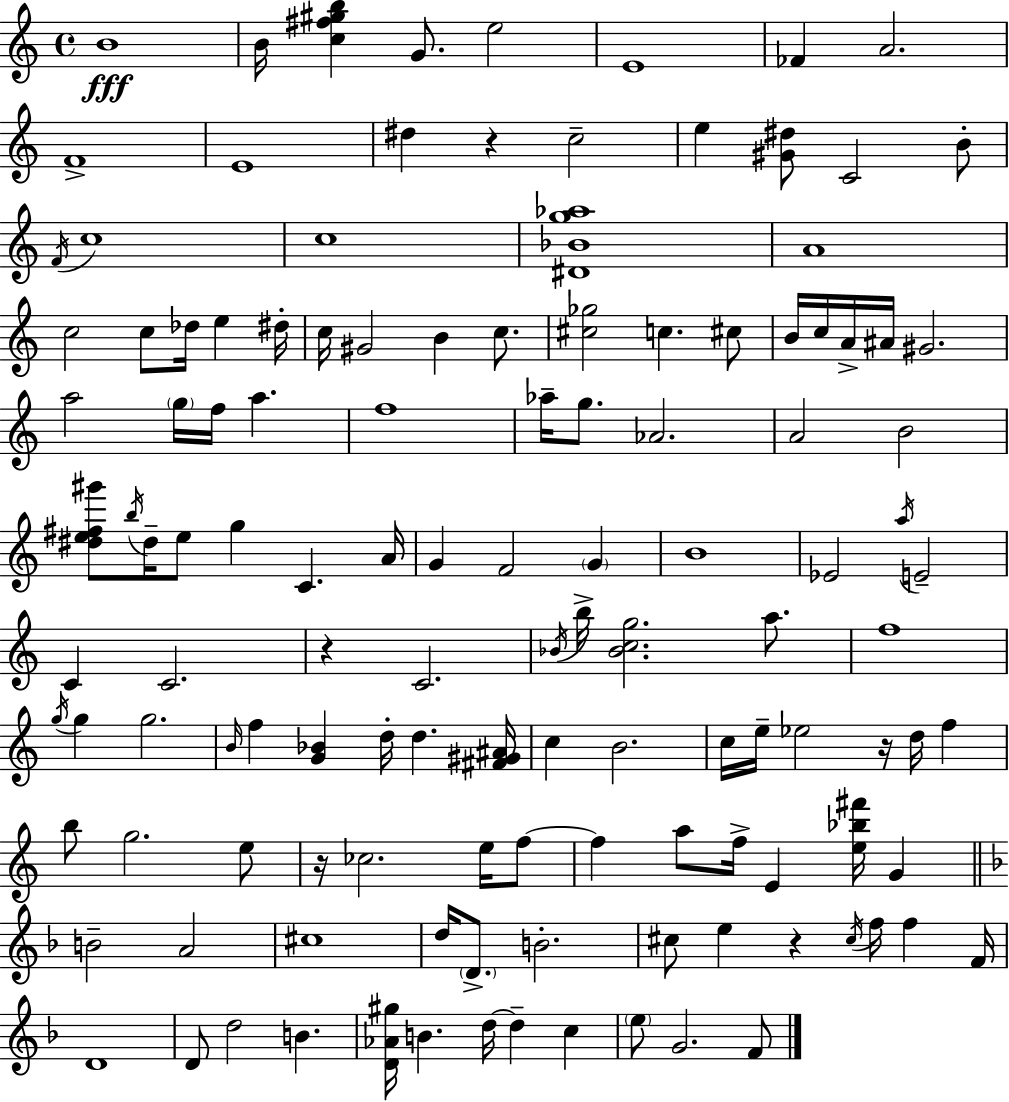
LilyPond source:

{
  \clef treble
  \time 4/4
  \defaultTimeSignature
  \key c \major
  b'1\fff | b'16 <c'' fis'' gis'' b''>4 g'8. e''2 | e'1 | fes'4 a'2. | \break f'1-> | e'1 | dis''4 r4 c''2-- | e''4 <gis' dis''>8 c'2 b'8-. | \break \acciaccatura { f'16 } c''1 | c''1 | <dis' bes' g'' aes''>1 | a'1 | \break c''2 c''8 des''16 e''4 dis''16-. | c''16 gis'2 b'4 c''8. | <cis'' ges''>2 c''4. cis''8 | b'16 c''16 a'16-> ais'16 gis'2. | \break a''2 \parenthesize g''16 f''16 a''4. | f''1 | aes''16-- g''8. aes'2. | a'2 b'2 | \break <dis'' e'' fis'' gis'''>8 \acciaccatura { b''16 } dis''16-- e''8 g''4 c'4. a'16 | g'4 f'2 \parenthesize g'4 | b'1 | ees'2 \acciaccatura { a''16 } e'2-- | \break c'4 c'2. | r4 c'2. | \acciaccatura { bes'16 } b''16-> <bes' c'' g''>2. a''8. | f''1 | \break \acciaccatura { g''16 } g''4 g''2. | \grace { b'16 } f''4 <g' bes'>4 d''16-. d''4. <fis' gis' ais'>16 | c''4 b'2. | c''16 e''16-- ees''2 r16 d''16 f''4 | \break b''8 g''2. e''8 | r16 ces''2. e''16 f''8~ | f''4 a''8 f''16-> e'4 <e'' bes'' fis'''>16 g'4 | \bar "||" \break \key d \minor b'2-- a'2 | cis''1 | d''16 \parenthesize d'8.-> b'2.-. | cis''8 e''4 r4 \acciaccatura { cis''16 } f''16 f''4 f'16 | \break d'1 | d'8 d''2 b'4. | <d' aes' gis''>16 b'4. d''16~ d''4-- c''4 | \parenthesize e''8 g'2. f'8 | \break \bar "|."
}